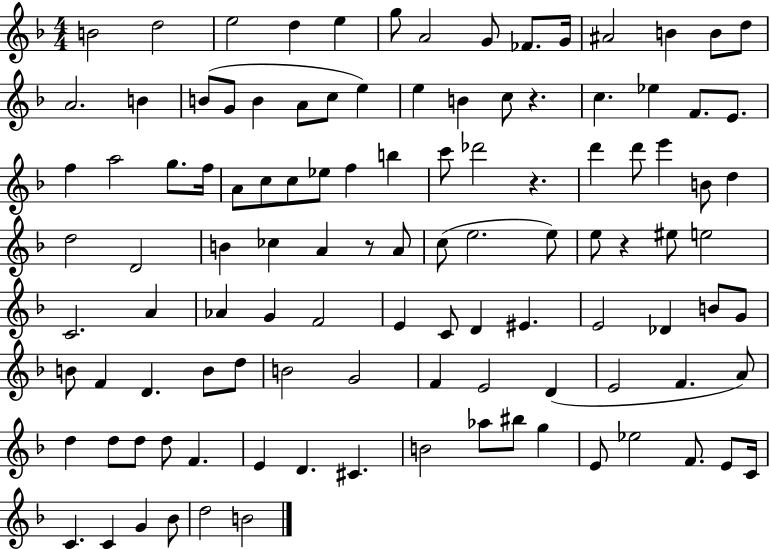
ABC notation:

X:1
T:
M:4/4
L:1/8
K:F
=B4 d4 | e4 d2 e2 | g A4 G _F3/2 G/2 | ^A4 =B2 =B d |
A6 =B2 | (=B G =B2 A c e2) | e2 =B2 c z3 | c3 _e2 F3/2 =E3/2 |
f2 a4 g3/2 f/2 | A c c _e f2 =b2 | c' _d'4 z3 | d'2 d' e'2 =B d2 |
d4 D4 | =B2 _c2 A2 z A | (c e6 e) | e z2 ^e =e4 |
C6 A2 | _A2 G2 F4 | E2 C D2 ^E3 | E4 _D2 =B G |
=B F2 D3 =B d | =B4 G4 | F2 E4 (D2 | E4 F3 A) |
d2 d d d F3 | E2 D3 ^C3 | =B4 _a ^b g2 | E _e4 F3/2 =E C/2 |
C3 C2 G2 B | d4 =B4 |]